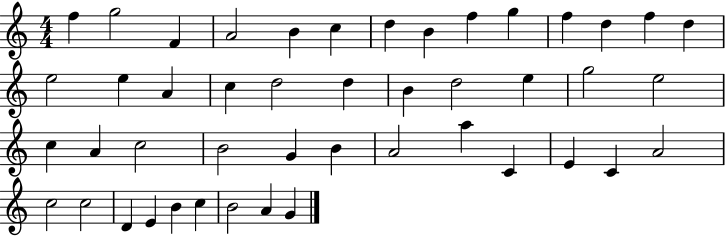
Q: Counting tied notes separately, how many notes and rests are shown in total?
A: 46